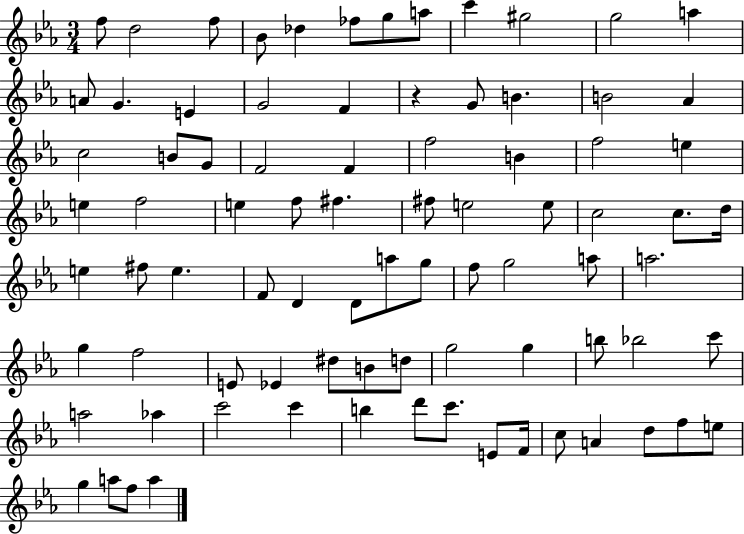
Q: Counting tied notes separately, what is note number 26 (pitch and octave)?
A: F4